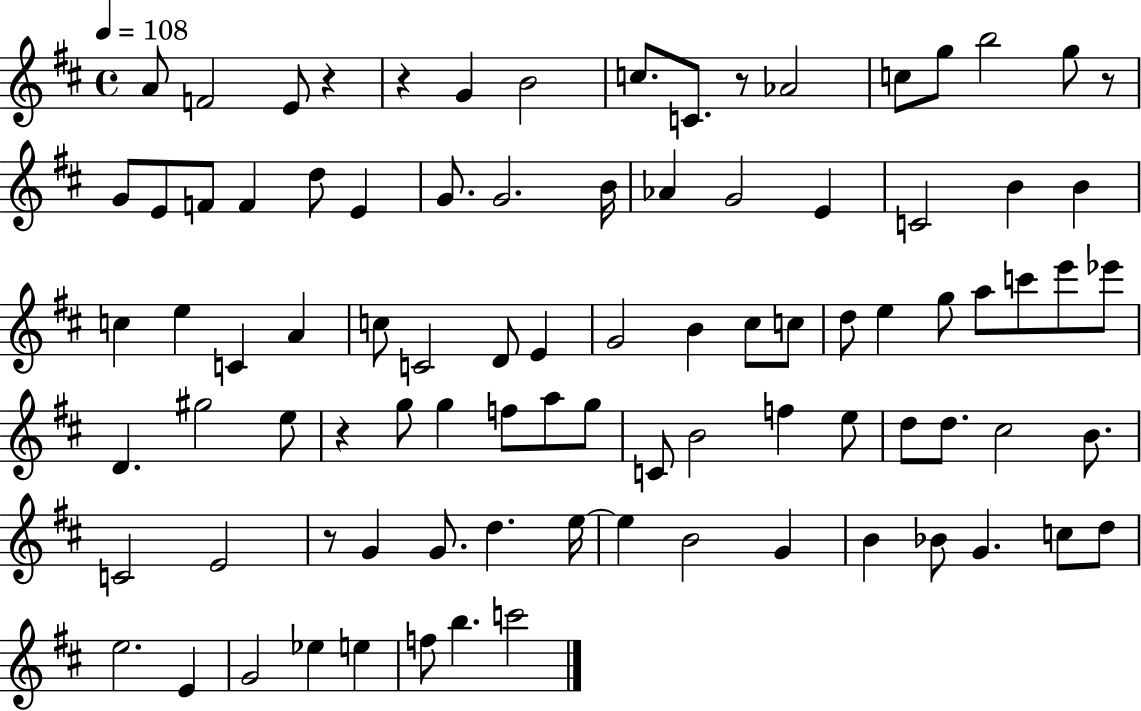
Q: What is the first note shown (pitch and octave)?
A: A4